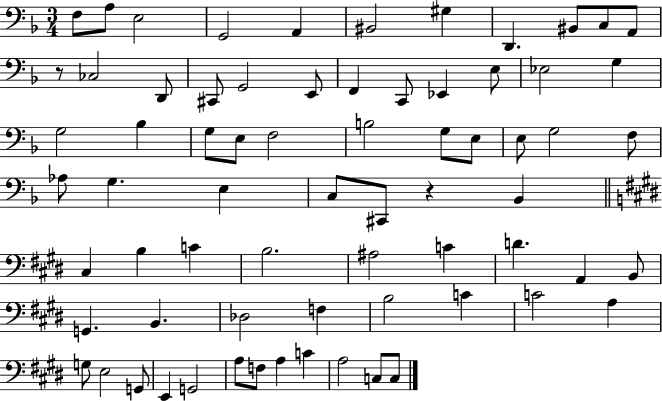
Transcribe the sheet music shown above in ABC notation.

X:1
T:
M:3/4
L:1/8
K:F clef=bass
F, A, E,4 | G,,4 A,,2 | ^B,,4 ^G,2 | D,,3 ^B,, C, A,, |
z _C,4 D,, | ^C,, G,,4 E,, | F,,2 C,, _E,,2 =E, | _E,4 G,2 |
G,4 B,2 | G, E, F,4 | =B,4 G, E, | E, G,4 F, |
_A, G,3 E,2 | C, ^C,, z2 B,,2 ||
K:E clef=bass
C,2 B,2 =C2 | B,6 | ^A,4 =C2 | =D3 A,,2 B,, |
=G,,3 B,,3 | _D,4 =F,2 | B,4 =C2 | =C4 A,2 |
=G, E,4 =G,, | E,,2 =G,,4 | A, =F, A,2 =C2 | A,4 =C, =C, |]